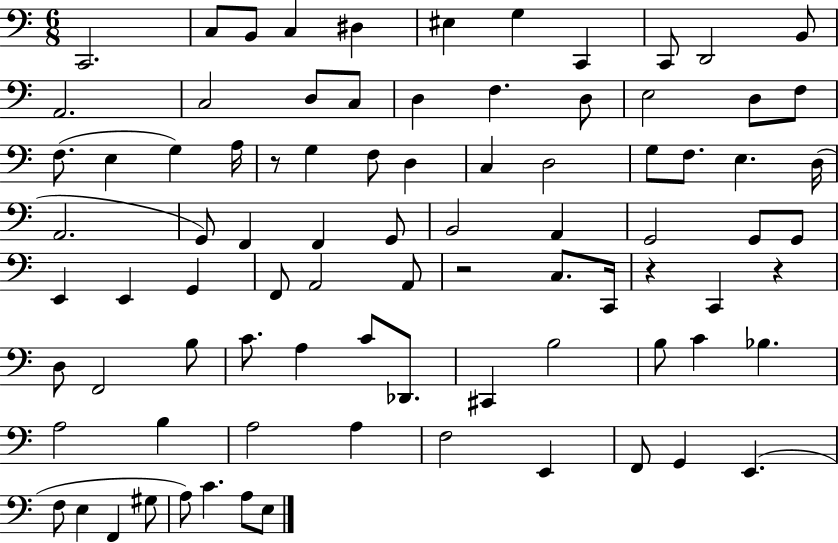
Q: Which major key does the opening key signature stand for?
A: C major